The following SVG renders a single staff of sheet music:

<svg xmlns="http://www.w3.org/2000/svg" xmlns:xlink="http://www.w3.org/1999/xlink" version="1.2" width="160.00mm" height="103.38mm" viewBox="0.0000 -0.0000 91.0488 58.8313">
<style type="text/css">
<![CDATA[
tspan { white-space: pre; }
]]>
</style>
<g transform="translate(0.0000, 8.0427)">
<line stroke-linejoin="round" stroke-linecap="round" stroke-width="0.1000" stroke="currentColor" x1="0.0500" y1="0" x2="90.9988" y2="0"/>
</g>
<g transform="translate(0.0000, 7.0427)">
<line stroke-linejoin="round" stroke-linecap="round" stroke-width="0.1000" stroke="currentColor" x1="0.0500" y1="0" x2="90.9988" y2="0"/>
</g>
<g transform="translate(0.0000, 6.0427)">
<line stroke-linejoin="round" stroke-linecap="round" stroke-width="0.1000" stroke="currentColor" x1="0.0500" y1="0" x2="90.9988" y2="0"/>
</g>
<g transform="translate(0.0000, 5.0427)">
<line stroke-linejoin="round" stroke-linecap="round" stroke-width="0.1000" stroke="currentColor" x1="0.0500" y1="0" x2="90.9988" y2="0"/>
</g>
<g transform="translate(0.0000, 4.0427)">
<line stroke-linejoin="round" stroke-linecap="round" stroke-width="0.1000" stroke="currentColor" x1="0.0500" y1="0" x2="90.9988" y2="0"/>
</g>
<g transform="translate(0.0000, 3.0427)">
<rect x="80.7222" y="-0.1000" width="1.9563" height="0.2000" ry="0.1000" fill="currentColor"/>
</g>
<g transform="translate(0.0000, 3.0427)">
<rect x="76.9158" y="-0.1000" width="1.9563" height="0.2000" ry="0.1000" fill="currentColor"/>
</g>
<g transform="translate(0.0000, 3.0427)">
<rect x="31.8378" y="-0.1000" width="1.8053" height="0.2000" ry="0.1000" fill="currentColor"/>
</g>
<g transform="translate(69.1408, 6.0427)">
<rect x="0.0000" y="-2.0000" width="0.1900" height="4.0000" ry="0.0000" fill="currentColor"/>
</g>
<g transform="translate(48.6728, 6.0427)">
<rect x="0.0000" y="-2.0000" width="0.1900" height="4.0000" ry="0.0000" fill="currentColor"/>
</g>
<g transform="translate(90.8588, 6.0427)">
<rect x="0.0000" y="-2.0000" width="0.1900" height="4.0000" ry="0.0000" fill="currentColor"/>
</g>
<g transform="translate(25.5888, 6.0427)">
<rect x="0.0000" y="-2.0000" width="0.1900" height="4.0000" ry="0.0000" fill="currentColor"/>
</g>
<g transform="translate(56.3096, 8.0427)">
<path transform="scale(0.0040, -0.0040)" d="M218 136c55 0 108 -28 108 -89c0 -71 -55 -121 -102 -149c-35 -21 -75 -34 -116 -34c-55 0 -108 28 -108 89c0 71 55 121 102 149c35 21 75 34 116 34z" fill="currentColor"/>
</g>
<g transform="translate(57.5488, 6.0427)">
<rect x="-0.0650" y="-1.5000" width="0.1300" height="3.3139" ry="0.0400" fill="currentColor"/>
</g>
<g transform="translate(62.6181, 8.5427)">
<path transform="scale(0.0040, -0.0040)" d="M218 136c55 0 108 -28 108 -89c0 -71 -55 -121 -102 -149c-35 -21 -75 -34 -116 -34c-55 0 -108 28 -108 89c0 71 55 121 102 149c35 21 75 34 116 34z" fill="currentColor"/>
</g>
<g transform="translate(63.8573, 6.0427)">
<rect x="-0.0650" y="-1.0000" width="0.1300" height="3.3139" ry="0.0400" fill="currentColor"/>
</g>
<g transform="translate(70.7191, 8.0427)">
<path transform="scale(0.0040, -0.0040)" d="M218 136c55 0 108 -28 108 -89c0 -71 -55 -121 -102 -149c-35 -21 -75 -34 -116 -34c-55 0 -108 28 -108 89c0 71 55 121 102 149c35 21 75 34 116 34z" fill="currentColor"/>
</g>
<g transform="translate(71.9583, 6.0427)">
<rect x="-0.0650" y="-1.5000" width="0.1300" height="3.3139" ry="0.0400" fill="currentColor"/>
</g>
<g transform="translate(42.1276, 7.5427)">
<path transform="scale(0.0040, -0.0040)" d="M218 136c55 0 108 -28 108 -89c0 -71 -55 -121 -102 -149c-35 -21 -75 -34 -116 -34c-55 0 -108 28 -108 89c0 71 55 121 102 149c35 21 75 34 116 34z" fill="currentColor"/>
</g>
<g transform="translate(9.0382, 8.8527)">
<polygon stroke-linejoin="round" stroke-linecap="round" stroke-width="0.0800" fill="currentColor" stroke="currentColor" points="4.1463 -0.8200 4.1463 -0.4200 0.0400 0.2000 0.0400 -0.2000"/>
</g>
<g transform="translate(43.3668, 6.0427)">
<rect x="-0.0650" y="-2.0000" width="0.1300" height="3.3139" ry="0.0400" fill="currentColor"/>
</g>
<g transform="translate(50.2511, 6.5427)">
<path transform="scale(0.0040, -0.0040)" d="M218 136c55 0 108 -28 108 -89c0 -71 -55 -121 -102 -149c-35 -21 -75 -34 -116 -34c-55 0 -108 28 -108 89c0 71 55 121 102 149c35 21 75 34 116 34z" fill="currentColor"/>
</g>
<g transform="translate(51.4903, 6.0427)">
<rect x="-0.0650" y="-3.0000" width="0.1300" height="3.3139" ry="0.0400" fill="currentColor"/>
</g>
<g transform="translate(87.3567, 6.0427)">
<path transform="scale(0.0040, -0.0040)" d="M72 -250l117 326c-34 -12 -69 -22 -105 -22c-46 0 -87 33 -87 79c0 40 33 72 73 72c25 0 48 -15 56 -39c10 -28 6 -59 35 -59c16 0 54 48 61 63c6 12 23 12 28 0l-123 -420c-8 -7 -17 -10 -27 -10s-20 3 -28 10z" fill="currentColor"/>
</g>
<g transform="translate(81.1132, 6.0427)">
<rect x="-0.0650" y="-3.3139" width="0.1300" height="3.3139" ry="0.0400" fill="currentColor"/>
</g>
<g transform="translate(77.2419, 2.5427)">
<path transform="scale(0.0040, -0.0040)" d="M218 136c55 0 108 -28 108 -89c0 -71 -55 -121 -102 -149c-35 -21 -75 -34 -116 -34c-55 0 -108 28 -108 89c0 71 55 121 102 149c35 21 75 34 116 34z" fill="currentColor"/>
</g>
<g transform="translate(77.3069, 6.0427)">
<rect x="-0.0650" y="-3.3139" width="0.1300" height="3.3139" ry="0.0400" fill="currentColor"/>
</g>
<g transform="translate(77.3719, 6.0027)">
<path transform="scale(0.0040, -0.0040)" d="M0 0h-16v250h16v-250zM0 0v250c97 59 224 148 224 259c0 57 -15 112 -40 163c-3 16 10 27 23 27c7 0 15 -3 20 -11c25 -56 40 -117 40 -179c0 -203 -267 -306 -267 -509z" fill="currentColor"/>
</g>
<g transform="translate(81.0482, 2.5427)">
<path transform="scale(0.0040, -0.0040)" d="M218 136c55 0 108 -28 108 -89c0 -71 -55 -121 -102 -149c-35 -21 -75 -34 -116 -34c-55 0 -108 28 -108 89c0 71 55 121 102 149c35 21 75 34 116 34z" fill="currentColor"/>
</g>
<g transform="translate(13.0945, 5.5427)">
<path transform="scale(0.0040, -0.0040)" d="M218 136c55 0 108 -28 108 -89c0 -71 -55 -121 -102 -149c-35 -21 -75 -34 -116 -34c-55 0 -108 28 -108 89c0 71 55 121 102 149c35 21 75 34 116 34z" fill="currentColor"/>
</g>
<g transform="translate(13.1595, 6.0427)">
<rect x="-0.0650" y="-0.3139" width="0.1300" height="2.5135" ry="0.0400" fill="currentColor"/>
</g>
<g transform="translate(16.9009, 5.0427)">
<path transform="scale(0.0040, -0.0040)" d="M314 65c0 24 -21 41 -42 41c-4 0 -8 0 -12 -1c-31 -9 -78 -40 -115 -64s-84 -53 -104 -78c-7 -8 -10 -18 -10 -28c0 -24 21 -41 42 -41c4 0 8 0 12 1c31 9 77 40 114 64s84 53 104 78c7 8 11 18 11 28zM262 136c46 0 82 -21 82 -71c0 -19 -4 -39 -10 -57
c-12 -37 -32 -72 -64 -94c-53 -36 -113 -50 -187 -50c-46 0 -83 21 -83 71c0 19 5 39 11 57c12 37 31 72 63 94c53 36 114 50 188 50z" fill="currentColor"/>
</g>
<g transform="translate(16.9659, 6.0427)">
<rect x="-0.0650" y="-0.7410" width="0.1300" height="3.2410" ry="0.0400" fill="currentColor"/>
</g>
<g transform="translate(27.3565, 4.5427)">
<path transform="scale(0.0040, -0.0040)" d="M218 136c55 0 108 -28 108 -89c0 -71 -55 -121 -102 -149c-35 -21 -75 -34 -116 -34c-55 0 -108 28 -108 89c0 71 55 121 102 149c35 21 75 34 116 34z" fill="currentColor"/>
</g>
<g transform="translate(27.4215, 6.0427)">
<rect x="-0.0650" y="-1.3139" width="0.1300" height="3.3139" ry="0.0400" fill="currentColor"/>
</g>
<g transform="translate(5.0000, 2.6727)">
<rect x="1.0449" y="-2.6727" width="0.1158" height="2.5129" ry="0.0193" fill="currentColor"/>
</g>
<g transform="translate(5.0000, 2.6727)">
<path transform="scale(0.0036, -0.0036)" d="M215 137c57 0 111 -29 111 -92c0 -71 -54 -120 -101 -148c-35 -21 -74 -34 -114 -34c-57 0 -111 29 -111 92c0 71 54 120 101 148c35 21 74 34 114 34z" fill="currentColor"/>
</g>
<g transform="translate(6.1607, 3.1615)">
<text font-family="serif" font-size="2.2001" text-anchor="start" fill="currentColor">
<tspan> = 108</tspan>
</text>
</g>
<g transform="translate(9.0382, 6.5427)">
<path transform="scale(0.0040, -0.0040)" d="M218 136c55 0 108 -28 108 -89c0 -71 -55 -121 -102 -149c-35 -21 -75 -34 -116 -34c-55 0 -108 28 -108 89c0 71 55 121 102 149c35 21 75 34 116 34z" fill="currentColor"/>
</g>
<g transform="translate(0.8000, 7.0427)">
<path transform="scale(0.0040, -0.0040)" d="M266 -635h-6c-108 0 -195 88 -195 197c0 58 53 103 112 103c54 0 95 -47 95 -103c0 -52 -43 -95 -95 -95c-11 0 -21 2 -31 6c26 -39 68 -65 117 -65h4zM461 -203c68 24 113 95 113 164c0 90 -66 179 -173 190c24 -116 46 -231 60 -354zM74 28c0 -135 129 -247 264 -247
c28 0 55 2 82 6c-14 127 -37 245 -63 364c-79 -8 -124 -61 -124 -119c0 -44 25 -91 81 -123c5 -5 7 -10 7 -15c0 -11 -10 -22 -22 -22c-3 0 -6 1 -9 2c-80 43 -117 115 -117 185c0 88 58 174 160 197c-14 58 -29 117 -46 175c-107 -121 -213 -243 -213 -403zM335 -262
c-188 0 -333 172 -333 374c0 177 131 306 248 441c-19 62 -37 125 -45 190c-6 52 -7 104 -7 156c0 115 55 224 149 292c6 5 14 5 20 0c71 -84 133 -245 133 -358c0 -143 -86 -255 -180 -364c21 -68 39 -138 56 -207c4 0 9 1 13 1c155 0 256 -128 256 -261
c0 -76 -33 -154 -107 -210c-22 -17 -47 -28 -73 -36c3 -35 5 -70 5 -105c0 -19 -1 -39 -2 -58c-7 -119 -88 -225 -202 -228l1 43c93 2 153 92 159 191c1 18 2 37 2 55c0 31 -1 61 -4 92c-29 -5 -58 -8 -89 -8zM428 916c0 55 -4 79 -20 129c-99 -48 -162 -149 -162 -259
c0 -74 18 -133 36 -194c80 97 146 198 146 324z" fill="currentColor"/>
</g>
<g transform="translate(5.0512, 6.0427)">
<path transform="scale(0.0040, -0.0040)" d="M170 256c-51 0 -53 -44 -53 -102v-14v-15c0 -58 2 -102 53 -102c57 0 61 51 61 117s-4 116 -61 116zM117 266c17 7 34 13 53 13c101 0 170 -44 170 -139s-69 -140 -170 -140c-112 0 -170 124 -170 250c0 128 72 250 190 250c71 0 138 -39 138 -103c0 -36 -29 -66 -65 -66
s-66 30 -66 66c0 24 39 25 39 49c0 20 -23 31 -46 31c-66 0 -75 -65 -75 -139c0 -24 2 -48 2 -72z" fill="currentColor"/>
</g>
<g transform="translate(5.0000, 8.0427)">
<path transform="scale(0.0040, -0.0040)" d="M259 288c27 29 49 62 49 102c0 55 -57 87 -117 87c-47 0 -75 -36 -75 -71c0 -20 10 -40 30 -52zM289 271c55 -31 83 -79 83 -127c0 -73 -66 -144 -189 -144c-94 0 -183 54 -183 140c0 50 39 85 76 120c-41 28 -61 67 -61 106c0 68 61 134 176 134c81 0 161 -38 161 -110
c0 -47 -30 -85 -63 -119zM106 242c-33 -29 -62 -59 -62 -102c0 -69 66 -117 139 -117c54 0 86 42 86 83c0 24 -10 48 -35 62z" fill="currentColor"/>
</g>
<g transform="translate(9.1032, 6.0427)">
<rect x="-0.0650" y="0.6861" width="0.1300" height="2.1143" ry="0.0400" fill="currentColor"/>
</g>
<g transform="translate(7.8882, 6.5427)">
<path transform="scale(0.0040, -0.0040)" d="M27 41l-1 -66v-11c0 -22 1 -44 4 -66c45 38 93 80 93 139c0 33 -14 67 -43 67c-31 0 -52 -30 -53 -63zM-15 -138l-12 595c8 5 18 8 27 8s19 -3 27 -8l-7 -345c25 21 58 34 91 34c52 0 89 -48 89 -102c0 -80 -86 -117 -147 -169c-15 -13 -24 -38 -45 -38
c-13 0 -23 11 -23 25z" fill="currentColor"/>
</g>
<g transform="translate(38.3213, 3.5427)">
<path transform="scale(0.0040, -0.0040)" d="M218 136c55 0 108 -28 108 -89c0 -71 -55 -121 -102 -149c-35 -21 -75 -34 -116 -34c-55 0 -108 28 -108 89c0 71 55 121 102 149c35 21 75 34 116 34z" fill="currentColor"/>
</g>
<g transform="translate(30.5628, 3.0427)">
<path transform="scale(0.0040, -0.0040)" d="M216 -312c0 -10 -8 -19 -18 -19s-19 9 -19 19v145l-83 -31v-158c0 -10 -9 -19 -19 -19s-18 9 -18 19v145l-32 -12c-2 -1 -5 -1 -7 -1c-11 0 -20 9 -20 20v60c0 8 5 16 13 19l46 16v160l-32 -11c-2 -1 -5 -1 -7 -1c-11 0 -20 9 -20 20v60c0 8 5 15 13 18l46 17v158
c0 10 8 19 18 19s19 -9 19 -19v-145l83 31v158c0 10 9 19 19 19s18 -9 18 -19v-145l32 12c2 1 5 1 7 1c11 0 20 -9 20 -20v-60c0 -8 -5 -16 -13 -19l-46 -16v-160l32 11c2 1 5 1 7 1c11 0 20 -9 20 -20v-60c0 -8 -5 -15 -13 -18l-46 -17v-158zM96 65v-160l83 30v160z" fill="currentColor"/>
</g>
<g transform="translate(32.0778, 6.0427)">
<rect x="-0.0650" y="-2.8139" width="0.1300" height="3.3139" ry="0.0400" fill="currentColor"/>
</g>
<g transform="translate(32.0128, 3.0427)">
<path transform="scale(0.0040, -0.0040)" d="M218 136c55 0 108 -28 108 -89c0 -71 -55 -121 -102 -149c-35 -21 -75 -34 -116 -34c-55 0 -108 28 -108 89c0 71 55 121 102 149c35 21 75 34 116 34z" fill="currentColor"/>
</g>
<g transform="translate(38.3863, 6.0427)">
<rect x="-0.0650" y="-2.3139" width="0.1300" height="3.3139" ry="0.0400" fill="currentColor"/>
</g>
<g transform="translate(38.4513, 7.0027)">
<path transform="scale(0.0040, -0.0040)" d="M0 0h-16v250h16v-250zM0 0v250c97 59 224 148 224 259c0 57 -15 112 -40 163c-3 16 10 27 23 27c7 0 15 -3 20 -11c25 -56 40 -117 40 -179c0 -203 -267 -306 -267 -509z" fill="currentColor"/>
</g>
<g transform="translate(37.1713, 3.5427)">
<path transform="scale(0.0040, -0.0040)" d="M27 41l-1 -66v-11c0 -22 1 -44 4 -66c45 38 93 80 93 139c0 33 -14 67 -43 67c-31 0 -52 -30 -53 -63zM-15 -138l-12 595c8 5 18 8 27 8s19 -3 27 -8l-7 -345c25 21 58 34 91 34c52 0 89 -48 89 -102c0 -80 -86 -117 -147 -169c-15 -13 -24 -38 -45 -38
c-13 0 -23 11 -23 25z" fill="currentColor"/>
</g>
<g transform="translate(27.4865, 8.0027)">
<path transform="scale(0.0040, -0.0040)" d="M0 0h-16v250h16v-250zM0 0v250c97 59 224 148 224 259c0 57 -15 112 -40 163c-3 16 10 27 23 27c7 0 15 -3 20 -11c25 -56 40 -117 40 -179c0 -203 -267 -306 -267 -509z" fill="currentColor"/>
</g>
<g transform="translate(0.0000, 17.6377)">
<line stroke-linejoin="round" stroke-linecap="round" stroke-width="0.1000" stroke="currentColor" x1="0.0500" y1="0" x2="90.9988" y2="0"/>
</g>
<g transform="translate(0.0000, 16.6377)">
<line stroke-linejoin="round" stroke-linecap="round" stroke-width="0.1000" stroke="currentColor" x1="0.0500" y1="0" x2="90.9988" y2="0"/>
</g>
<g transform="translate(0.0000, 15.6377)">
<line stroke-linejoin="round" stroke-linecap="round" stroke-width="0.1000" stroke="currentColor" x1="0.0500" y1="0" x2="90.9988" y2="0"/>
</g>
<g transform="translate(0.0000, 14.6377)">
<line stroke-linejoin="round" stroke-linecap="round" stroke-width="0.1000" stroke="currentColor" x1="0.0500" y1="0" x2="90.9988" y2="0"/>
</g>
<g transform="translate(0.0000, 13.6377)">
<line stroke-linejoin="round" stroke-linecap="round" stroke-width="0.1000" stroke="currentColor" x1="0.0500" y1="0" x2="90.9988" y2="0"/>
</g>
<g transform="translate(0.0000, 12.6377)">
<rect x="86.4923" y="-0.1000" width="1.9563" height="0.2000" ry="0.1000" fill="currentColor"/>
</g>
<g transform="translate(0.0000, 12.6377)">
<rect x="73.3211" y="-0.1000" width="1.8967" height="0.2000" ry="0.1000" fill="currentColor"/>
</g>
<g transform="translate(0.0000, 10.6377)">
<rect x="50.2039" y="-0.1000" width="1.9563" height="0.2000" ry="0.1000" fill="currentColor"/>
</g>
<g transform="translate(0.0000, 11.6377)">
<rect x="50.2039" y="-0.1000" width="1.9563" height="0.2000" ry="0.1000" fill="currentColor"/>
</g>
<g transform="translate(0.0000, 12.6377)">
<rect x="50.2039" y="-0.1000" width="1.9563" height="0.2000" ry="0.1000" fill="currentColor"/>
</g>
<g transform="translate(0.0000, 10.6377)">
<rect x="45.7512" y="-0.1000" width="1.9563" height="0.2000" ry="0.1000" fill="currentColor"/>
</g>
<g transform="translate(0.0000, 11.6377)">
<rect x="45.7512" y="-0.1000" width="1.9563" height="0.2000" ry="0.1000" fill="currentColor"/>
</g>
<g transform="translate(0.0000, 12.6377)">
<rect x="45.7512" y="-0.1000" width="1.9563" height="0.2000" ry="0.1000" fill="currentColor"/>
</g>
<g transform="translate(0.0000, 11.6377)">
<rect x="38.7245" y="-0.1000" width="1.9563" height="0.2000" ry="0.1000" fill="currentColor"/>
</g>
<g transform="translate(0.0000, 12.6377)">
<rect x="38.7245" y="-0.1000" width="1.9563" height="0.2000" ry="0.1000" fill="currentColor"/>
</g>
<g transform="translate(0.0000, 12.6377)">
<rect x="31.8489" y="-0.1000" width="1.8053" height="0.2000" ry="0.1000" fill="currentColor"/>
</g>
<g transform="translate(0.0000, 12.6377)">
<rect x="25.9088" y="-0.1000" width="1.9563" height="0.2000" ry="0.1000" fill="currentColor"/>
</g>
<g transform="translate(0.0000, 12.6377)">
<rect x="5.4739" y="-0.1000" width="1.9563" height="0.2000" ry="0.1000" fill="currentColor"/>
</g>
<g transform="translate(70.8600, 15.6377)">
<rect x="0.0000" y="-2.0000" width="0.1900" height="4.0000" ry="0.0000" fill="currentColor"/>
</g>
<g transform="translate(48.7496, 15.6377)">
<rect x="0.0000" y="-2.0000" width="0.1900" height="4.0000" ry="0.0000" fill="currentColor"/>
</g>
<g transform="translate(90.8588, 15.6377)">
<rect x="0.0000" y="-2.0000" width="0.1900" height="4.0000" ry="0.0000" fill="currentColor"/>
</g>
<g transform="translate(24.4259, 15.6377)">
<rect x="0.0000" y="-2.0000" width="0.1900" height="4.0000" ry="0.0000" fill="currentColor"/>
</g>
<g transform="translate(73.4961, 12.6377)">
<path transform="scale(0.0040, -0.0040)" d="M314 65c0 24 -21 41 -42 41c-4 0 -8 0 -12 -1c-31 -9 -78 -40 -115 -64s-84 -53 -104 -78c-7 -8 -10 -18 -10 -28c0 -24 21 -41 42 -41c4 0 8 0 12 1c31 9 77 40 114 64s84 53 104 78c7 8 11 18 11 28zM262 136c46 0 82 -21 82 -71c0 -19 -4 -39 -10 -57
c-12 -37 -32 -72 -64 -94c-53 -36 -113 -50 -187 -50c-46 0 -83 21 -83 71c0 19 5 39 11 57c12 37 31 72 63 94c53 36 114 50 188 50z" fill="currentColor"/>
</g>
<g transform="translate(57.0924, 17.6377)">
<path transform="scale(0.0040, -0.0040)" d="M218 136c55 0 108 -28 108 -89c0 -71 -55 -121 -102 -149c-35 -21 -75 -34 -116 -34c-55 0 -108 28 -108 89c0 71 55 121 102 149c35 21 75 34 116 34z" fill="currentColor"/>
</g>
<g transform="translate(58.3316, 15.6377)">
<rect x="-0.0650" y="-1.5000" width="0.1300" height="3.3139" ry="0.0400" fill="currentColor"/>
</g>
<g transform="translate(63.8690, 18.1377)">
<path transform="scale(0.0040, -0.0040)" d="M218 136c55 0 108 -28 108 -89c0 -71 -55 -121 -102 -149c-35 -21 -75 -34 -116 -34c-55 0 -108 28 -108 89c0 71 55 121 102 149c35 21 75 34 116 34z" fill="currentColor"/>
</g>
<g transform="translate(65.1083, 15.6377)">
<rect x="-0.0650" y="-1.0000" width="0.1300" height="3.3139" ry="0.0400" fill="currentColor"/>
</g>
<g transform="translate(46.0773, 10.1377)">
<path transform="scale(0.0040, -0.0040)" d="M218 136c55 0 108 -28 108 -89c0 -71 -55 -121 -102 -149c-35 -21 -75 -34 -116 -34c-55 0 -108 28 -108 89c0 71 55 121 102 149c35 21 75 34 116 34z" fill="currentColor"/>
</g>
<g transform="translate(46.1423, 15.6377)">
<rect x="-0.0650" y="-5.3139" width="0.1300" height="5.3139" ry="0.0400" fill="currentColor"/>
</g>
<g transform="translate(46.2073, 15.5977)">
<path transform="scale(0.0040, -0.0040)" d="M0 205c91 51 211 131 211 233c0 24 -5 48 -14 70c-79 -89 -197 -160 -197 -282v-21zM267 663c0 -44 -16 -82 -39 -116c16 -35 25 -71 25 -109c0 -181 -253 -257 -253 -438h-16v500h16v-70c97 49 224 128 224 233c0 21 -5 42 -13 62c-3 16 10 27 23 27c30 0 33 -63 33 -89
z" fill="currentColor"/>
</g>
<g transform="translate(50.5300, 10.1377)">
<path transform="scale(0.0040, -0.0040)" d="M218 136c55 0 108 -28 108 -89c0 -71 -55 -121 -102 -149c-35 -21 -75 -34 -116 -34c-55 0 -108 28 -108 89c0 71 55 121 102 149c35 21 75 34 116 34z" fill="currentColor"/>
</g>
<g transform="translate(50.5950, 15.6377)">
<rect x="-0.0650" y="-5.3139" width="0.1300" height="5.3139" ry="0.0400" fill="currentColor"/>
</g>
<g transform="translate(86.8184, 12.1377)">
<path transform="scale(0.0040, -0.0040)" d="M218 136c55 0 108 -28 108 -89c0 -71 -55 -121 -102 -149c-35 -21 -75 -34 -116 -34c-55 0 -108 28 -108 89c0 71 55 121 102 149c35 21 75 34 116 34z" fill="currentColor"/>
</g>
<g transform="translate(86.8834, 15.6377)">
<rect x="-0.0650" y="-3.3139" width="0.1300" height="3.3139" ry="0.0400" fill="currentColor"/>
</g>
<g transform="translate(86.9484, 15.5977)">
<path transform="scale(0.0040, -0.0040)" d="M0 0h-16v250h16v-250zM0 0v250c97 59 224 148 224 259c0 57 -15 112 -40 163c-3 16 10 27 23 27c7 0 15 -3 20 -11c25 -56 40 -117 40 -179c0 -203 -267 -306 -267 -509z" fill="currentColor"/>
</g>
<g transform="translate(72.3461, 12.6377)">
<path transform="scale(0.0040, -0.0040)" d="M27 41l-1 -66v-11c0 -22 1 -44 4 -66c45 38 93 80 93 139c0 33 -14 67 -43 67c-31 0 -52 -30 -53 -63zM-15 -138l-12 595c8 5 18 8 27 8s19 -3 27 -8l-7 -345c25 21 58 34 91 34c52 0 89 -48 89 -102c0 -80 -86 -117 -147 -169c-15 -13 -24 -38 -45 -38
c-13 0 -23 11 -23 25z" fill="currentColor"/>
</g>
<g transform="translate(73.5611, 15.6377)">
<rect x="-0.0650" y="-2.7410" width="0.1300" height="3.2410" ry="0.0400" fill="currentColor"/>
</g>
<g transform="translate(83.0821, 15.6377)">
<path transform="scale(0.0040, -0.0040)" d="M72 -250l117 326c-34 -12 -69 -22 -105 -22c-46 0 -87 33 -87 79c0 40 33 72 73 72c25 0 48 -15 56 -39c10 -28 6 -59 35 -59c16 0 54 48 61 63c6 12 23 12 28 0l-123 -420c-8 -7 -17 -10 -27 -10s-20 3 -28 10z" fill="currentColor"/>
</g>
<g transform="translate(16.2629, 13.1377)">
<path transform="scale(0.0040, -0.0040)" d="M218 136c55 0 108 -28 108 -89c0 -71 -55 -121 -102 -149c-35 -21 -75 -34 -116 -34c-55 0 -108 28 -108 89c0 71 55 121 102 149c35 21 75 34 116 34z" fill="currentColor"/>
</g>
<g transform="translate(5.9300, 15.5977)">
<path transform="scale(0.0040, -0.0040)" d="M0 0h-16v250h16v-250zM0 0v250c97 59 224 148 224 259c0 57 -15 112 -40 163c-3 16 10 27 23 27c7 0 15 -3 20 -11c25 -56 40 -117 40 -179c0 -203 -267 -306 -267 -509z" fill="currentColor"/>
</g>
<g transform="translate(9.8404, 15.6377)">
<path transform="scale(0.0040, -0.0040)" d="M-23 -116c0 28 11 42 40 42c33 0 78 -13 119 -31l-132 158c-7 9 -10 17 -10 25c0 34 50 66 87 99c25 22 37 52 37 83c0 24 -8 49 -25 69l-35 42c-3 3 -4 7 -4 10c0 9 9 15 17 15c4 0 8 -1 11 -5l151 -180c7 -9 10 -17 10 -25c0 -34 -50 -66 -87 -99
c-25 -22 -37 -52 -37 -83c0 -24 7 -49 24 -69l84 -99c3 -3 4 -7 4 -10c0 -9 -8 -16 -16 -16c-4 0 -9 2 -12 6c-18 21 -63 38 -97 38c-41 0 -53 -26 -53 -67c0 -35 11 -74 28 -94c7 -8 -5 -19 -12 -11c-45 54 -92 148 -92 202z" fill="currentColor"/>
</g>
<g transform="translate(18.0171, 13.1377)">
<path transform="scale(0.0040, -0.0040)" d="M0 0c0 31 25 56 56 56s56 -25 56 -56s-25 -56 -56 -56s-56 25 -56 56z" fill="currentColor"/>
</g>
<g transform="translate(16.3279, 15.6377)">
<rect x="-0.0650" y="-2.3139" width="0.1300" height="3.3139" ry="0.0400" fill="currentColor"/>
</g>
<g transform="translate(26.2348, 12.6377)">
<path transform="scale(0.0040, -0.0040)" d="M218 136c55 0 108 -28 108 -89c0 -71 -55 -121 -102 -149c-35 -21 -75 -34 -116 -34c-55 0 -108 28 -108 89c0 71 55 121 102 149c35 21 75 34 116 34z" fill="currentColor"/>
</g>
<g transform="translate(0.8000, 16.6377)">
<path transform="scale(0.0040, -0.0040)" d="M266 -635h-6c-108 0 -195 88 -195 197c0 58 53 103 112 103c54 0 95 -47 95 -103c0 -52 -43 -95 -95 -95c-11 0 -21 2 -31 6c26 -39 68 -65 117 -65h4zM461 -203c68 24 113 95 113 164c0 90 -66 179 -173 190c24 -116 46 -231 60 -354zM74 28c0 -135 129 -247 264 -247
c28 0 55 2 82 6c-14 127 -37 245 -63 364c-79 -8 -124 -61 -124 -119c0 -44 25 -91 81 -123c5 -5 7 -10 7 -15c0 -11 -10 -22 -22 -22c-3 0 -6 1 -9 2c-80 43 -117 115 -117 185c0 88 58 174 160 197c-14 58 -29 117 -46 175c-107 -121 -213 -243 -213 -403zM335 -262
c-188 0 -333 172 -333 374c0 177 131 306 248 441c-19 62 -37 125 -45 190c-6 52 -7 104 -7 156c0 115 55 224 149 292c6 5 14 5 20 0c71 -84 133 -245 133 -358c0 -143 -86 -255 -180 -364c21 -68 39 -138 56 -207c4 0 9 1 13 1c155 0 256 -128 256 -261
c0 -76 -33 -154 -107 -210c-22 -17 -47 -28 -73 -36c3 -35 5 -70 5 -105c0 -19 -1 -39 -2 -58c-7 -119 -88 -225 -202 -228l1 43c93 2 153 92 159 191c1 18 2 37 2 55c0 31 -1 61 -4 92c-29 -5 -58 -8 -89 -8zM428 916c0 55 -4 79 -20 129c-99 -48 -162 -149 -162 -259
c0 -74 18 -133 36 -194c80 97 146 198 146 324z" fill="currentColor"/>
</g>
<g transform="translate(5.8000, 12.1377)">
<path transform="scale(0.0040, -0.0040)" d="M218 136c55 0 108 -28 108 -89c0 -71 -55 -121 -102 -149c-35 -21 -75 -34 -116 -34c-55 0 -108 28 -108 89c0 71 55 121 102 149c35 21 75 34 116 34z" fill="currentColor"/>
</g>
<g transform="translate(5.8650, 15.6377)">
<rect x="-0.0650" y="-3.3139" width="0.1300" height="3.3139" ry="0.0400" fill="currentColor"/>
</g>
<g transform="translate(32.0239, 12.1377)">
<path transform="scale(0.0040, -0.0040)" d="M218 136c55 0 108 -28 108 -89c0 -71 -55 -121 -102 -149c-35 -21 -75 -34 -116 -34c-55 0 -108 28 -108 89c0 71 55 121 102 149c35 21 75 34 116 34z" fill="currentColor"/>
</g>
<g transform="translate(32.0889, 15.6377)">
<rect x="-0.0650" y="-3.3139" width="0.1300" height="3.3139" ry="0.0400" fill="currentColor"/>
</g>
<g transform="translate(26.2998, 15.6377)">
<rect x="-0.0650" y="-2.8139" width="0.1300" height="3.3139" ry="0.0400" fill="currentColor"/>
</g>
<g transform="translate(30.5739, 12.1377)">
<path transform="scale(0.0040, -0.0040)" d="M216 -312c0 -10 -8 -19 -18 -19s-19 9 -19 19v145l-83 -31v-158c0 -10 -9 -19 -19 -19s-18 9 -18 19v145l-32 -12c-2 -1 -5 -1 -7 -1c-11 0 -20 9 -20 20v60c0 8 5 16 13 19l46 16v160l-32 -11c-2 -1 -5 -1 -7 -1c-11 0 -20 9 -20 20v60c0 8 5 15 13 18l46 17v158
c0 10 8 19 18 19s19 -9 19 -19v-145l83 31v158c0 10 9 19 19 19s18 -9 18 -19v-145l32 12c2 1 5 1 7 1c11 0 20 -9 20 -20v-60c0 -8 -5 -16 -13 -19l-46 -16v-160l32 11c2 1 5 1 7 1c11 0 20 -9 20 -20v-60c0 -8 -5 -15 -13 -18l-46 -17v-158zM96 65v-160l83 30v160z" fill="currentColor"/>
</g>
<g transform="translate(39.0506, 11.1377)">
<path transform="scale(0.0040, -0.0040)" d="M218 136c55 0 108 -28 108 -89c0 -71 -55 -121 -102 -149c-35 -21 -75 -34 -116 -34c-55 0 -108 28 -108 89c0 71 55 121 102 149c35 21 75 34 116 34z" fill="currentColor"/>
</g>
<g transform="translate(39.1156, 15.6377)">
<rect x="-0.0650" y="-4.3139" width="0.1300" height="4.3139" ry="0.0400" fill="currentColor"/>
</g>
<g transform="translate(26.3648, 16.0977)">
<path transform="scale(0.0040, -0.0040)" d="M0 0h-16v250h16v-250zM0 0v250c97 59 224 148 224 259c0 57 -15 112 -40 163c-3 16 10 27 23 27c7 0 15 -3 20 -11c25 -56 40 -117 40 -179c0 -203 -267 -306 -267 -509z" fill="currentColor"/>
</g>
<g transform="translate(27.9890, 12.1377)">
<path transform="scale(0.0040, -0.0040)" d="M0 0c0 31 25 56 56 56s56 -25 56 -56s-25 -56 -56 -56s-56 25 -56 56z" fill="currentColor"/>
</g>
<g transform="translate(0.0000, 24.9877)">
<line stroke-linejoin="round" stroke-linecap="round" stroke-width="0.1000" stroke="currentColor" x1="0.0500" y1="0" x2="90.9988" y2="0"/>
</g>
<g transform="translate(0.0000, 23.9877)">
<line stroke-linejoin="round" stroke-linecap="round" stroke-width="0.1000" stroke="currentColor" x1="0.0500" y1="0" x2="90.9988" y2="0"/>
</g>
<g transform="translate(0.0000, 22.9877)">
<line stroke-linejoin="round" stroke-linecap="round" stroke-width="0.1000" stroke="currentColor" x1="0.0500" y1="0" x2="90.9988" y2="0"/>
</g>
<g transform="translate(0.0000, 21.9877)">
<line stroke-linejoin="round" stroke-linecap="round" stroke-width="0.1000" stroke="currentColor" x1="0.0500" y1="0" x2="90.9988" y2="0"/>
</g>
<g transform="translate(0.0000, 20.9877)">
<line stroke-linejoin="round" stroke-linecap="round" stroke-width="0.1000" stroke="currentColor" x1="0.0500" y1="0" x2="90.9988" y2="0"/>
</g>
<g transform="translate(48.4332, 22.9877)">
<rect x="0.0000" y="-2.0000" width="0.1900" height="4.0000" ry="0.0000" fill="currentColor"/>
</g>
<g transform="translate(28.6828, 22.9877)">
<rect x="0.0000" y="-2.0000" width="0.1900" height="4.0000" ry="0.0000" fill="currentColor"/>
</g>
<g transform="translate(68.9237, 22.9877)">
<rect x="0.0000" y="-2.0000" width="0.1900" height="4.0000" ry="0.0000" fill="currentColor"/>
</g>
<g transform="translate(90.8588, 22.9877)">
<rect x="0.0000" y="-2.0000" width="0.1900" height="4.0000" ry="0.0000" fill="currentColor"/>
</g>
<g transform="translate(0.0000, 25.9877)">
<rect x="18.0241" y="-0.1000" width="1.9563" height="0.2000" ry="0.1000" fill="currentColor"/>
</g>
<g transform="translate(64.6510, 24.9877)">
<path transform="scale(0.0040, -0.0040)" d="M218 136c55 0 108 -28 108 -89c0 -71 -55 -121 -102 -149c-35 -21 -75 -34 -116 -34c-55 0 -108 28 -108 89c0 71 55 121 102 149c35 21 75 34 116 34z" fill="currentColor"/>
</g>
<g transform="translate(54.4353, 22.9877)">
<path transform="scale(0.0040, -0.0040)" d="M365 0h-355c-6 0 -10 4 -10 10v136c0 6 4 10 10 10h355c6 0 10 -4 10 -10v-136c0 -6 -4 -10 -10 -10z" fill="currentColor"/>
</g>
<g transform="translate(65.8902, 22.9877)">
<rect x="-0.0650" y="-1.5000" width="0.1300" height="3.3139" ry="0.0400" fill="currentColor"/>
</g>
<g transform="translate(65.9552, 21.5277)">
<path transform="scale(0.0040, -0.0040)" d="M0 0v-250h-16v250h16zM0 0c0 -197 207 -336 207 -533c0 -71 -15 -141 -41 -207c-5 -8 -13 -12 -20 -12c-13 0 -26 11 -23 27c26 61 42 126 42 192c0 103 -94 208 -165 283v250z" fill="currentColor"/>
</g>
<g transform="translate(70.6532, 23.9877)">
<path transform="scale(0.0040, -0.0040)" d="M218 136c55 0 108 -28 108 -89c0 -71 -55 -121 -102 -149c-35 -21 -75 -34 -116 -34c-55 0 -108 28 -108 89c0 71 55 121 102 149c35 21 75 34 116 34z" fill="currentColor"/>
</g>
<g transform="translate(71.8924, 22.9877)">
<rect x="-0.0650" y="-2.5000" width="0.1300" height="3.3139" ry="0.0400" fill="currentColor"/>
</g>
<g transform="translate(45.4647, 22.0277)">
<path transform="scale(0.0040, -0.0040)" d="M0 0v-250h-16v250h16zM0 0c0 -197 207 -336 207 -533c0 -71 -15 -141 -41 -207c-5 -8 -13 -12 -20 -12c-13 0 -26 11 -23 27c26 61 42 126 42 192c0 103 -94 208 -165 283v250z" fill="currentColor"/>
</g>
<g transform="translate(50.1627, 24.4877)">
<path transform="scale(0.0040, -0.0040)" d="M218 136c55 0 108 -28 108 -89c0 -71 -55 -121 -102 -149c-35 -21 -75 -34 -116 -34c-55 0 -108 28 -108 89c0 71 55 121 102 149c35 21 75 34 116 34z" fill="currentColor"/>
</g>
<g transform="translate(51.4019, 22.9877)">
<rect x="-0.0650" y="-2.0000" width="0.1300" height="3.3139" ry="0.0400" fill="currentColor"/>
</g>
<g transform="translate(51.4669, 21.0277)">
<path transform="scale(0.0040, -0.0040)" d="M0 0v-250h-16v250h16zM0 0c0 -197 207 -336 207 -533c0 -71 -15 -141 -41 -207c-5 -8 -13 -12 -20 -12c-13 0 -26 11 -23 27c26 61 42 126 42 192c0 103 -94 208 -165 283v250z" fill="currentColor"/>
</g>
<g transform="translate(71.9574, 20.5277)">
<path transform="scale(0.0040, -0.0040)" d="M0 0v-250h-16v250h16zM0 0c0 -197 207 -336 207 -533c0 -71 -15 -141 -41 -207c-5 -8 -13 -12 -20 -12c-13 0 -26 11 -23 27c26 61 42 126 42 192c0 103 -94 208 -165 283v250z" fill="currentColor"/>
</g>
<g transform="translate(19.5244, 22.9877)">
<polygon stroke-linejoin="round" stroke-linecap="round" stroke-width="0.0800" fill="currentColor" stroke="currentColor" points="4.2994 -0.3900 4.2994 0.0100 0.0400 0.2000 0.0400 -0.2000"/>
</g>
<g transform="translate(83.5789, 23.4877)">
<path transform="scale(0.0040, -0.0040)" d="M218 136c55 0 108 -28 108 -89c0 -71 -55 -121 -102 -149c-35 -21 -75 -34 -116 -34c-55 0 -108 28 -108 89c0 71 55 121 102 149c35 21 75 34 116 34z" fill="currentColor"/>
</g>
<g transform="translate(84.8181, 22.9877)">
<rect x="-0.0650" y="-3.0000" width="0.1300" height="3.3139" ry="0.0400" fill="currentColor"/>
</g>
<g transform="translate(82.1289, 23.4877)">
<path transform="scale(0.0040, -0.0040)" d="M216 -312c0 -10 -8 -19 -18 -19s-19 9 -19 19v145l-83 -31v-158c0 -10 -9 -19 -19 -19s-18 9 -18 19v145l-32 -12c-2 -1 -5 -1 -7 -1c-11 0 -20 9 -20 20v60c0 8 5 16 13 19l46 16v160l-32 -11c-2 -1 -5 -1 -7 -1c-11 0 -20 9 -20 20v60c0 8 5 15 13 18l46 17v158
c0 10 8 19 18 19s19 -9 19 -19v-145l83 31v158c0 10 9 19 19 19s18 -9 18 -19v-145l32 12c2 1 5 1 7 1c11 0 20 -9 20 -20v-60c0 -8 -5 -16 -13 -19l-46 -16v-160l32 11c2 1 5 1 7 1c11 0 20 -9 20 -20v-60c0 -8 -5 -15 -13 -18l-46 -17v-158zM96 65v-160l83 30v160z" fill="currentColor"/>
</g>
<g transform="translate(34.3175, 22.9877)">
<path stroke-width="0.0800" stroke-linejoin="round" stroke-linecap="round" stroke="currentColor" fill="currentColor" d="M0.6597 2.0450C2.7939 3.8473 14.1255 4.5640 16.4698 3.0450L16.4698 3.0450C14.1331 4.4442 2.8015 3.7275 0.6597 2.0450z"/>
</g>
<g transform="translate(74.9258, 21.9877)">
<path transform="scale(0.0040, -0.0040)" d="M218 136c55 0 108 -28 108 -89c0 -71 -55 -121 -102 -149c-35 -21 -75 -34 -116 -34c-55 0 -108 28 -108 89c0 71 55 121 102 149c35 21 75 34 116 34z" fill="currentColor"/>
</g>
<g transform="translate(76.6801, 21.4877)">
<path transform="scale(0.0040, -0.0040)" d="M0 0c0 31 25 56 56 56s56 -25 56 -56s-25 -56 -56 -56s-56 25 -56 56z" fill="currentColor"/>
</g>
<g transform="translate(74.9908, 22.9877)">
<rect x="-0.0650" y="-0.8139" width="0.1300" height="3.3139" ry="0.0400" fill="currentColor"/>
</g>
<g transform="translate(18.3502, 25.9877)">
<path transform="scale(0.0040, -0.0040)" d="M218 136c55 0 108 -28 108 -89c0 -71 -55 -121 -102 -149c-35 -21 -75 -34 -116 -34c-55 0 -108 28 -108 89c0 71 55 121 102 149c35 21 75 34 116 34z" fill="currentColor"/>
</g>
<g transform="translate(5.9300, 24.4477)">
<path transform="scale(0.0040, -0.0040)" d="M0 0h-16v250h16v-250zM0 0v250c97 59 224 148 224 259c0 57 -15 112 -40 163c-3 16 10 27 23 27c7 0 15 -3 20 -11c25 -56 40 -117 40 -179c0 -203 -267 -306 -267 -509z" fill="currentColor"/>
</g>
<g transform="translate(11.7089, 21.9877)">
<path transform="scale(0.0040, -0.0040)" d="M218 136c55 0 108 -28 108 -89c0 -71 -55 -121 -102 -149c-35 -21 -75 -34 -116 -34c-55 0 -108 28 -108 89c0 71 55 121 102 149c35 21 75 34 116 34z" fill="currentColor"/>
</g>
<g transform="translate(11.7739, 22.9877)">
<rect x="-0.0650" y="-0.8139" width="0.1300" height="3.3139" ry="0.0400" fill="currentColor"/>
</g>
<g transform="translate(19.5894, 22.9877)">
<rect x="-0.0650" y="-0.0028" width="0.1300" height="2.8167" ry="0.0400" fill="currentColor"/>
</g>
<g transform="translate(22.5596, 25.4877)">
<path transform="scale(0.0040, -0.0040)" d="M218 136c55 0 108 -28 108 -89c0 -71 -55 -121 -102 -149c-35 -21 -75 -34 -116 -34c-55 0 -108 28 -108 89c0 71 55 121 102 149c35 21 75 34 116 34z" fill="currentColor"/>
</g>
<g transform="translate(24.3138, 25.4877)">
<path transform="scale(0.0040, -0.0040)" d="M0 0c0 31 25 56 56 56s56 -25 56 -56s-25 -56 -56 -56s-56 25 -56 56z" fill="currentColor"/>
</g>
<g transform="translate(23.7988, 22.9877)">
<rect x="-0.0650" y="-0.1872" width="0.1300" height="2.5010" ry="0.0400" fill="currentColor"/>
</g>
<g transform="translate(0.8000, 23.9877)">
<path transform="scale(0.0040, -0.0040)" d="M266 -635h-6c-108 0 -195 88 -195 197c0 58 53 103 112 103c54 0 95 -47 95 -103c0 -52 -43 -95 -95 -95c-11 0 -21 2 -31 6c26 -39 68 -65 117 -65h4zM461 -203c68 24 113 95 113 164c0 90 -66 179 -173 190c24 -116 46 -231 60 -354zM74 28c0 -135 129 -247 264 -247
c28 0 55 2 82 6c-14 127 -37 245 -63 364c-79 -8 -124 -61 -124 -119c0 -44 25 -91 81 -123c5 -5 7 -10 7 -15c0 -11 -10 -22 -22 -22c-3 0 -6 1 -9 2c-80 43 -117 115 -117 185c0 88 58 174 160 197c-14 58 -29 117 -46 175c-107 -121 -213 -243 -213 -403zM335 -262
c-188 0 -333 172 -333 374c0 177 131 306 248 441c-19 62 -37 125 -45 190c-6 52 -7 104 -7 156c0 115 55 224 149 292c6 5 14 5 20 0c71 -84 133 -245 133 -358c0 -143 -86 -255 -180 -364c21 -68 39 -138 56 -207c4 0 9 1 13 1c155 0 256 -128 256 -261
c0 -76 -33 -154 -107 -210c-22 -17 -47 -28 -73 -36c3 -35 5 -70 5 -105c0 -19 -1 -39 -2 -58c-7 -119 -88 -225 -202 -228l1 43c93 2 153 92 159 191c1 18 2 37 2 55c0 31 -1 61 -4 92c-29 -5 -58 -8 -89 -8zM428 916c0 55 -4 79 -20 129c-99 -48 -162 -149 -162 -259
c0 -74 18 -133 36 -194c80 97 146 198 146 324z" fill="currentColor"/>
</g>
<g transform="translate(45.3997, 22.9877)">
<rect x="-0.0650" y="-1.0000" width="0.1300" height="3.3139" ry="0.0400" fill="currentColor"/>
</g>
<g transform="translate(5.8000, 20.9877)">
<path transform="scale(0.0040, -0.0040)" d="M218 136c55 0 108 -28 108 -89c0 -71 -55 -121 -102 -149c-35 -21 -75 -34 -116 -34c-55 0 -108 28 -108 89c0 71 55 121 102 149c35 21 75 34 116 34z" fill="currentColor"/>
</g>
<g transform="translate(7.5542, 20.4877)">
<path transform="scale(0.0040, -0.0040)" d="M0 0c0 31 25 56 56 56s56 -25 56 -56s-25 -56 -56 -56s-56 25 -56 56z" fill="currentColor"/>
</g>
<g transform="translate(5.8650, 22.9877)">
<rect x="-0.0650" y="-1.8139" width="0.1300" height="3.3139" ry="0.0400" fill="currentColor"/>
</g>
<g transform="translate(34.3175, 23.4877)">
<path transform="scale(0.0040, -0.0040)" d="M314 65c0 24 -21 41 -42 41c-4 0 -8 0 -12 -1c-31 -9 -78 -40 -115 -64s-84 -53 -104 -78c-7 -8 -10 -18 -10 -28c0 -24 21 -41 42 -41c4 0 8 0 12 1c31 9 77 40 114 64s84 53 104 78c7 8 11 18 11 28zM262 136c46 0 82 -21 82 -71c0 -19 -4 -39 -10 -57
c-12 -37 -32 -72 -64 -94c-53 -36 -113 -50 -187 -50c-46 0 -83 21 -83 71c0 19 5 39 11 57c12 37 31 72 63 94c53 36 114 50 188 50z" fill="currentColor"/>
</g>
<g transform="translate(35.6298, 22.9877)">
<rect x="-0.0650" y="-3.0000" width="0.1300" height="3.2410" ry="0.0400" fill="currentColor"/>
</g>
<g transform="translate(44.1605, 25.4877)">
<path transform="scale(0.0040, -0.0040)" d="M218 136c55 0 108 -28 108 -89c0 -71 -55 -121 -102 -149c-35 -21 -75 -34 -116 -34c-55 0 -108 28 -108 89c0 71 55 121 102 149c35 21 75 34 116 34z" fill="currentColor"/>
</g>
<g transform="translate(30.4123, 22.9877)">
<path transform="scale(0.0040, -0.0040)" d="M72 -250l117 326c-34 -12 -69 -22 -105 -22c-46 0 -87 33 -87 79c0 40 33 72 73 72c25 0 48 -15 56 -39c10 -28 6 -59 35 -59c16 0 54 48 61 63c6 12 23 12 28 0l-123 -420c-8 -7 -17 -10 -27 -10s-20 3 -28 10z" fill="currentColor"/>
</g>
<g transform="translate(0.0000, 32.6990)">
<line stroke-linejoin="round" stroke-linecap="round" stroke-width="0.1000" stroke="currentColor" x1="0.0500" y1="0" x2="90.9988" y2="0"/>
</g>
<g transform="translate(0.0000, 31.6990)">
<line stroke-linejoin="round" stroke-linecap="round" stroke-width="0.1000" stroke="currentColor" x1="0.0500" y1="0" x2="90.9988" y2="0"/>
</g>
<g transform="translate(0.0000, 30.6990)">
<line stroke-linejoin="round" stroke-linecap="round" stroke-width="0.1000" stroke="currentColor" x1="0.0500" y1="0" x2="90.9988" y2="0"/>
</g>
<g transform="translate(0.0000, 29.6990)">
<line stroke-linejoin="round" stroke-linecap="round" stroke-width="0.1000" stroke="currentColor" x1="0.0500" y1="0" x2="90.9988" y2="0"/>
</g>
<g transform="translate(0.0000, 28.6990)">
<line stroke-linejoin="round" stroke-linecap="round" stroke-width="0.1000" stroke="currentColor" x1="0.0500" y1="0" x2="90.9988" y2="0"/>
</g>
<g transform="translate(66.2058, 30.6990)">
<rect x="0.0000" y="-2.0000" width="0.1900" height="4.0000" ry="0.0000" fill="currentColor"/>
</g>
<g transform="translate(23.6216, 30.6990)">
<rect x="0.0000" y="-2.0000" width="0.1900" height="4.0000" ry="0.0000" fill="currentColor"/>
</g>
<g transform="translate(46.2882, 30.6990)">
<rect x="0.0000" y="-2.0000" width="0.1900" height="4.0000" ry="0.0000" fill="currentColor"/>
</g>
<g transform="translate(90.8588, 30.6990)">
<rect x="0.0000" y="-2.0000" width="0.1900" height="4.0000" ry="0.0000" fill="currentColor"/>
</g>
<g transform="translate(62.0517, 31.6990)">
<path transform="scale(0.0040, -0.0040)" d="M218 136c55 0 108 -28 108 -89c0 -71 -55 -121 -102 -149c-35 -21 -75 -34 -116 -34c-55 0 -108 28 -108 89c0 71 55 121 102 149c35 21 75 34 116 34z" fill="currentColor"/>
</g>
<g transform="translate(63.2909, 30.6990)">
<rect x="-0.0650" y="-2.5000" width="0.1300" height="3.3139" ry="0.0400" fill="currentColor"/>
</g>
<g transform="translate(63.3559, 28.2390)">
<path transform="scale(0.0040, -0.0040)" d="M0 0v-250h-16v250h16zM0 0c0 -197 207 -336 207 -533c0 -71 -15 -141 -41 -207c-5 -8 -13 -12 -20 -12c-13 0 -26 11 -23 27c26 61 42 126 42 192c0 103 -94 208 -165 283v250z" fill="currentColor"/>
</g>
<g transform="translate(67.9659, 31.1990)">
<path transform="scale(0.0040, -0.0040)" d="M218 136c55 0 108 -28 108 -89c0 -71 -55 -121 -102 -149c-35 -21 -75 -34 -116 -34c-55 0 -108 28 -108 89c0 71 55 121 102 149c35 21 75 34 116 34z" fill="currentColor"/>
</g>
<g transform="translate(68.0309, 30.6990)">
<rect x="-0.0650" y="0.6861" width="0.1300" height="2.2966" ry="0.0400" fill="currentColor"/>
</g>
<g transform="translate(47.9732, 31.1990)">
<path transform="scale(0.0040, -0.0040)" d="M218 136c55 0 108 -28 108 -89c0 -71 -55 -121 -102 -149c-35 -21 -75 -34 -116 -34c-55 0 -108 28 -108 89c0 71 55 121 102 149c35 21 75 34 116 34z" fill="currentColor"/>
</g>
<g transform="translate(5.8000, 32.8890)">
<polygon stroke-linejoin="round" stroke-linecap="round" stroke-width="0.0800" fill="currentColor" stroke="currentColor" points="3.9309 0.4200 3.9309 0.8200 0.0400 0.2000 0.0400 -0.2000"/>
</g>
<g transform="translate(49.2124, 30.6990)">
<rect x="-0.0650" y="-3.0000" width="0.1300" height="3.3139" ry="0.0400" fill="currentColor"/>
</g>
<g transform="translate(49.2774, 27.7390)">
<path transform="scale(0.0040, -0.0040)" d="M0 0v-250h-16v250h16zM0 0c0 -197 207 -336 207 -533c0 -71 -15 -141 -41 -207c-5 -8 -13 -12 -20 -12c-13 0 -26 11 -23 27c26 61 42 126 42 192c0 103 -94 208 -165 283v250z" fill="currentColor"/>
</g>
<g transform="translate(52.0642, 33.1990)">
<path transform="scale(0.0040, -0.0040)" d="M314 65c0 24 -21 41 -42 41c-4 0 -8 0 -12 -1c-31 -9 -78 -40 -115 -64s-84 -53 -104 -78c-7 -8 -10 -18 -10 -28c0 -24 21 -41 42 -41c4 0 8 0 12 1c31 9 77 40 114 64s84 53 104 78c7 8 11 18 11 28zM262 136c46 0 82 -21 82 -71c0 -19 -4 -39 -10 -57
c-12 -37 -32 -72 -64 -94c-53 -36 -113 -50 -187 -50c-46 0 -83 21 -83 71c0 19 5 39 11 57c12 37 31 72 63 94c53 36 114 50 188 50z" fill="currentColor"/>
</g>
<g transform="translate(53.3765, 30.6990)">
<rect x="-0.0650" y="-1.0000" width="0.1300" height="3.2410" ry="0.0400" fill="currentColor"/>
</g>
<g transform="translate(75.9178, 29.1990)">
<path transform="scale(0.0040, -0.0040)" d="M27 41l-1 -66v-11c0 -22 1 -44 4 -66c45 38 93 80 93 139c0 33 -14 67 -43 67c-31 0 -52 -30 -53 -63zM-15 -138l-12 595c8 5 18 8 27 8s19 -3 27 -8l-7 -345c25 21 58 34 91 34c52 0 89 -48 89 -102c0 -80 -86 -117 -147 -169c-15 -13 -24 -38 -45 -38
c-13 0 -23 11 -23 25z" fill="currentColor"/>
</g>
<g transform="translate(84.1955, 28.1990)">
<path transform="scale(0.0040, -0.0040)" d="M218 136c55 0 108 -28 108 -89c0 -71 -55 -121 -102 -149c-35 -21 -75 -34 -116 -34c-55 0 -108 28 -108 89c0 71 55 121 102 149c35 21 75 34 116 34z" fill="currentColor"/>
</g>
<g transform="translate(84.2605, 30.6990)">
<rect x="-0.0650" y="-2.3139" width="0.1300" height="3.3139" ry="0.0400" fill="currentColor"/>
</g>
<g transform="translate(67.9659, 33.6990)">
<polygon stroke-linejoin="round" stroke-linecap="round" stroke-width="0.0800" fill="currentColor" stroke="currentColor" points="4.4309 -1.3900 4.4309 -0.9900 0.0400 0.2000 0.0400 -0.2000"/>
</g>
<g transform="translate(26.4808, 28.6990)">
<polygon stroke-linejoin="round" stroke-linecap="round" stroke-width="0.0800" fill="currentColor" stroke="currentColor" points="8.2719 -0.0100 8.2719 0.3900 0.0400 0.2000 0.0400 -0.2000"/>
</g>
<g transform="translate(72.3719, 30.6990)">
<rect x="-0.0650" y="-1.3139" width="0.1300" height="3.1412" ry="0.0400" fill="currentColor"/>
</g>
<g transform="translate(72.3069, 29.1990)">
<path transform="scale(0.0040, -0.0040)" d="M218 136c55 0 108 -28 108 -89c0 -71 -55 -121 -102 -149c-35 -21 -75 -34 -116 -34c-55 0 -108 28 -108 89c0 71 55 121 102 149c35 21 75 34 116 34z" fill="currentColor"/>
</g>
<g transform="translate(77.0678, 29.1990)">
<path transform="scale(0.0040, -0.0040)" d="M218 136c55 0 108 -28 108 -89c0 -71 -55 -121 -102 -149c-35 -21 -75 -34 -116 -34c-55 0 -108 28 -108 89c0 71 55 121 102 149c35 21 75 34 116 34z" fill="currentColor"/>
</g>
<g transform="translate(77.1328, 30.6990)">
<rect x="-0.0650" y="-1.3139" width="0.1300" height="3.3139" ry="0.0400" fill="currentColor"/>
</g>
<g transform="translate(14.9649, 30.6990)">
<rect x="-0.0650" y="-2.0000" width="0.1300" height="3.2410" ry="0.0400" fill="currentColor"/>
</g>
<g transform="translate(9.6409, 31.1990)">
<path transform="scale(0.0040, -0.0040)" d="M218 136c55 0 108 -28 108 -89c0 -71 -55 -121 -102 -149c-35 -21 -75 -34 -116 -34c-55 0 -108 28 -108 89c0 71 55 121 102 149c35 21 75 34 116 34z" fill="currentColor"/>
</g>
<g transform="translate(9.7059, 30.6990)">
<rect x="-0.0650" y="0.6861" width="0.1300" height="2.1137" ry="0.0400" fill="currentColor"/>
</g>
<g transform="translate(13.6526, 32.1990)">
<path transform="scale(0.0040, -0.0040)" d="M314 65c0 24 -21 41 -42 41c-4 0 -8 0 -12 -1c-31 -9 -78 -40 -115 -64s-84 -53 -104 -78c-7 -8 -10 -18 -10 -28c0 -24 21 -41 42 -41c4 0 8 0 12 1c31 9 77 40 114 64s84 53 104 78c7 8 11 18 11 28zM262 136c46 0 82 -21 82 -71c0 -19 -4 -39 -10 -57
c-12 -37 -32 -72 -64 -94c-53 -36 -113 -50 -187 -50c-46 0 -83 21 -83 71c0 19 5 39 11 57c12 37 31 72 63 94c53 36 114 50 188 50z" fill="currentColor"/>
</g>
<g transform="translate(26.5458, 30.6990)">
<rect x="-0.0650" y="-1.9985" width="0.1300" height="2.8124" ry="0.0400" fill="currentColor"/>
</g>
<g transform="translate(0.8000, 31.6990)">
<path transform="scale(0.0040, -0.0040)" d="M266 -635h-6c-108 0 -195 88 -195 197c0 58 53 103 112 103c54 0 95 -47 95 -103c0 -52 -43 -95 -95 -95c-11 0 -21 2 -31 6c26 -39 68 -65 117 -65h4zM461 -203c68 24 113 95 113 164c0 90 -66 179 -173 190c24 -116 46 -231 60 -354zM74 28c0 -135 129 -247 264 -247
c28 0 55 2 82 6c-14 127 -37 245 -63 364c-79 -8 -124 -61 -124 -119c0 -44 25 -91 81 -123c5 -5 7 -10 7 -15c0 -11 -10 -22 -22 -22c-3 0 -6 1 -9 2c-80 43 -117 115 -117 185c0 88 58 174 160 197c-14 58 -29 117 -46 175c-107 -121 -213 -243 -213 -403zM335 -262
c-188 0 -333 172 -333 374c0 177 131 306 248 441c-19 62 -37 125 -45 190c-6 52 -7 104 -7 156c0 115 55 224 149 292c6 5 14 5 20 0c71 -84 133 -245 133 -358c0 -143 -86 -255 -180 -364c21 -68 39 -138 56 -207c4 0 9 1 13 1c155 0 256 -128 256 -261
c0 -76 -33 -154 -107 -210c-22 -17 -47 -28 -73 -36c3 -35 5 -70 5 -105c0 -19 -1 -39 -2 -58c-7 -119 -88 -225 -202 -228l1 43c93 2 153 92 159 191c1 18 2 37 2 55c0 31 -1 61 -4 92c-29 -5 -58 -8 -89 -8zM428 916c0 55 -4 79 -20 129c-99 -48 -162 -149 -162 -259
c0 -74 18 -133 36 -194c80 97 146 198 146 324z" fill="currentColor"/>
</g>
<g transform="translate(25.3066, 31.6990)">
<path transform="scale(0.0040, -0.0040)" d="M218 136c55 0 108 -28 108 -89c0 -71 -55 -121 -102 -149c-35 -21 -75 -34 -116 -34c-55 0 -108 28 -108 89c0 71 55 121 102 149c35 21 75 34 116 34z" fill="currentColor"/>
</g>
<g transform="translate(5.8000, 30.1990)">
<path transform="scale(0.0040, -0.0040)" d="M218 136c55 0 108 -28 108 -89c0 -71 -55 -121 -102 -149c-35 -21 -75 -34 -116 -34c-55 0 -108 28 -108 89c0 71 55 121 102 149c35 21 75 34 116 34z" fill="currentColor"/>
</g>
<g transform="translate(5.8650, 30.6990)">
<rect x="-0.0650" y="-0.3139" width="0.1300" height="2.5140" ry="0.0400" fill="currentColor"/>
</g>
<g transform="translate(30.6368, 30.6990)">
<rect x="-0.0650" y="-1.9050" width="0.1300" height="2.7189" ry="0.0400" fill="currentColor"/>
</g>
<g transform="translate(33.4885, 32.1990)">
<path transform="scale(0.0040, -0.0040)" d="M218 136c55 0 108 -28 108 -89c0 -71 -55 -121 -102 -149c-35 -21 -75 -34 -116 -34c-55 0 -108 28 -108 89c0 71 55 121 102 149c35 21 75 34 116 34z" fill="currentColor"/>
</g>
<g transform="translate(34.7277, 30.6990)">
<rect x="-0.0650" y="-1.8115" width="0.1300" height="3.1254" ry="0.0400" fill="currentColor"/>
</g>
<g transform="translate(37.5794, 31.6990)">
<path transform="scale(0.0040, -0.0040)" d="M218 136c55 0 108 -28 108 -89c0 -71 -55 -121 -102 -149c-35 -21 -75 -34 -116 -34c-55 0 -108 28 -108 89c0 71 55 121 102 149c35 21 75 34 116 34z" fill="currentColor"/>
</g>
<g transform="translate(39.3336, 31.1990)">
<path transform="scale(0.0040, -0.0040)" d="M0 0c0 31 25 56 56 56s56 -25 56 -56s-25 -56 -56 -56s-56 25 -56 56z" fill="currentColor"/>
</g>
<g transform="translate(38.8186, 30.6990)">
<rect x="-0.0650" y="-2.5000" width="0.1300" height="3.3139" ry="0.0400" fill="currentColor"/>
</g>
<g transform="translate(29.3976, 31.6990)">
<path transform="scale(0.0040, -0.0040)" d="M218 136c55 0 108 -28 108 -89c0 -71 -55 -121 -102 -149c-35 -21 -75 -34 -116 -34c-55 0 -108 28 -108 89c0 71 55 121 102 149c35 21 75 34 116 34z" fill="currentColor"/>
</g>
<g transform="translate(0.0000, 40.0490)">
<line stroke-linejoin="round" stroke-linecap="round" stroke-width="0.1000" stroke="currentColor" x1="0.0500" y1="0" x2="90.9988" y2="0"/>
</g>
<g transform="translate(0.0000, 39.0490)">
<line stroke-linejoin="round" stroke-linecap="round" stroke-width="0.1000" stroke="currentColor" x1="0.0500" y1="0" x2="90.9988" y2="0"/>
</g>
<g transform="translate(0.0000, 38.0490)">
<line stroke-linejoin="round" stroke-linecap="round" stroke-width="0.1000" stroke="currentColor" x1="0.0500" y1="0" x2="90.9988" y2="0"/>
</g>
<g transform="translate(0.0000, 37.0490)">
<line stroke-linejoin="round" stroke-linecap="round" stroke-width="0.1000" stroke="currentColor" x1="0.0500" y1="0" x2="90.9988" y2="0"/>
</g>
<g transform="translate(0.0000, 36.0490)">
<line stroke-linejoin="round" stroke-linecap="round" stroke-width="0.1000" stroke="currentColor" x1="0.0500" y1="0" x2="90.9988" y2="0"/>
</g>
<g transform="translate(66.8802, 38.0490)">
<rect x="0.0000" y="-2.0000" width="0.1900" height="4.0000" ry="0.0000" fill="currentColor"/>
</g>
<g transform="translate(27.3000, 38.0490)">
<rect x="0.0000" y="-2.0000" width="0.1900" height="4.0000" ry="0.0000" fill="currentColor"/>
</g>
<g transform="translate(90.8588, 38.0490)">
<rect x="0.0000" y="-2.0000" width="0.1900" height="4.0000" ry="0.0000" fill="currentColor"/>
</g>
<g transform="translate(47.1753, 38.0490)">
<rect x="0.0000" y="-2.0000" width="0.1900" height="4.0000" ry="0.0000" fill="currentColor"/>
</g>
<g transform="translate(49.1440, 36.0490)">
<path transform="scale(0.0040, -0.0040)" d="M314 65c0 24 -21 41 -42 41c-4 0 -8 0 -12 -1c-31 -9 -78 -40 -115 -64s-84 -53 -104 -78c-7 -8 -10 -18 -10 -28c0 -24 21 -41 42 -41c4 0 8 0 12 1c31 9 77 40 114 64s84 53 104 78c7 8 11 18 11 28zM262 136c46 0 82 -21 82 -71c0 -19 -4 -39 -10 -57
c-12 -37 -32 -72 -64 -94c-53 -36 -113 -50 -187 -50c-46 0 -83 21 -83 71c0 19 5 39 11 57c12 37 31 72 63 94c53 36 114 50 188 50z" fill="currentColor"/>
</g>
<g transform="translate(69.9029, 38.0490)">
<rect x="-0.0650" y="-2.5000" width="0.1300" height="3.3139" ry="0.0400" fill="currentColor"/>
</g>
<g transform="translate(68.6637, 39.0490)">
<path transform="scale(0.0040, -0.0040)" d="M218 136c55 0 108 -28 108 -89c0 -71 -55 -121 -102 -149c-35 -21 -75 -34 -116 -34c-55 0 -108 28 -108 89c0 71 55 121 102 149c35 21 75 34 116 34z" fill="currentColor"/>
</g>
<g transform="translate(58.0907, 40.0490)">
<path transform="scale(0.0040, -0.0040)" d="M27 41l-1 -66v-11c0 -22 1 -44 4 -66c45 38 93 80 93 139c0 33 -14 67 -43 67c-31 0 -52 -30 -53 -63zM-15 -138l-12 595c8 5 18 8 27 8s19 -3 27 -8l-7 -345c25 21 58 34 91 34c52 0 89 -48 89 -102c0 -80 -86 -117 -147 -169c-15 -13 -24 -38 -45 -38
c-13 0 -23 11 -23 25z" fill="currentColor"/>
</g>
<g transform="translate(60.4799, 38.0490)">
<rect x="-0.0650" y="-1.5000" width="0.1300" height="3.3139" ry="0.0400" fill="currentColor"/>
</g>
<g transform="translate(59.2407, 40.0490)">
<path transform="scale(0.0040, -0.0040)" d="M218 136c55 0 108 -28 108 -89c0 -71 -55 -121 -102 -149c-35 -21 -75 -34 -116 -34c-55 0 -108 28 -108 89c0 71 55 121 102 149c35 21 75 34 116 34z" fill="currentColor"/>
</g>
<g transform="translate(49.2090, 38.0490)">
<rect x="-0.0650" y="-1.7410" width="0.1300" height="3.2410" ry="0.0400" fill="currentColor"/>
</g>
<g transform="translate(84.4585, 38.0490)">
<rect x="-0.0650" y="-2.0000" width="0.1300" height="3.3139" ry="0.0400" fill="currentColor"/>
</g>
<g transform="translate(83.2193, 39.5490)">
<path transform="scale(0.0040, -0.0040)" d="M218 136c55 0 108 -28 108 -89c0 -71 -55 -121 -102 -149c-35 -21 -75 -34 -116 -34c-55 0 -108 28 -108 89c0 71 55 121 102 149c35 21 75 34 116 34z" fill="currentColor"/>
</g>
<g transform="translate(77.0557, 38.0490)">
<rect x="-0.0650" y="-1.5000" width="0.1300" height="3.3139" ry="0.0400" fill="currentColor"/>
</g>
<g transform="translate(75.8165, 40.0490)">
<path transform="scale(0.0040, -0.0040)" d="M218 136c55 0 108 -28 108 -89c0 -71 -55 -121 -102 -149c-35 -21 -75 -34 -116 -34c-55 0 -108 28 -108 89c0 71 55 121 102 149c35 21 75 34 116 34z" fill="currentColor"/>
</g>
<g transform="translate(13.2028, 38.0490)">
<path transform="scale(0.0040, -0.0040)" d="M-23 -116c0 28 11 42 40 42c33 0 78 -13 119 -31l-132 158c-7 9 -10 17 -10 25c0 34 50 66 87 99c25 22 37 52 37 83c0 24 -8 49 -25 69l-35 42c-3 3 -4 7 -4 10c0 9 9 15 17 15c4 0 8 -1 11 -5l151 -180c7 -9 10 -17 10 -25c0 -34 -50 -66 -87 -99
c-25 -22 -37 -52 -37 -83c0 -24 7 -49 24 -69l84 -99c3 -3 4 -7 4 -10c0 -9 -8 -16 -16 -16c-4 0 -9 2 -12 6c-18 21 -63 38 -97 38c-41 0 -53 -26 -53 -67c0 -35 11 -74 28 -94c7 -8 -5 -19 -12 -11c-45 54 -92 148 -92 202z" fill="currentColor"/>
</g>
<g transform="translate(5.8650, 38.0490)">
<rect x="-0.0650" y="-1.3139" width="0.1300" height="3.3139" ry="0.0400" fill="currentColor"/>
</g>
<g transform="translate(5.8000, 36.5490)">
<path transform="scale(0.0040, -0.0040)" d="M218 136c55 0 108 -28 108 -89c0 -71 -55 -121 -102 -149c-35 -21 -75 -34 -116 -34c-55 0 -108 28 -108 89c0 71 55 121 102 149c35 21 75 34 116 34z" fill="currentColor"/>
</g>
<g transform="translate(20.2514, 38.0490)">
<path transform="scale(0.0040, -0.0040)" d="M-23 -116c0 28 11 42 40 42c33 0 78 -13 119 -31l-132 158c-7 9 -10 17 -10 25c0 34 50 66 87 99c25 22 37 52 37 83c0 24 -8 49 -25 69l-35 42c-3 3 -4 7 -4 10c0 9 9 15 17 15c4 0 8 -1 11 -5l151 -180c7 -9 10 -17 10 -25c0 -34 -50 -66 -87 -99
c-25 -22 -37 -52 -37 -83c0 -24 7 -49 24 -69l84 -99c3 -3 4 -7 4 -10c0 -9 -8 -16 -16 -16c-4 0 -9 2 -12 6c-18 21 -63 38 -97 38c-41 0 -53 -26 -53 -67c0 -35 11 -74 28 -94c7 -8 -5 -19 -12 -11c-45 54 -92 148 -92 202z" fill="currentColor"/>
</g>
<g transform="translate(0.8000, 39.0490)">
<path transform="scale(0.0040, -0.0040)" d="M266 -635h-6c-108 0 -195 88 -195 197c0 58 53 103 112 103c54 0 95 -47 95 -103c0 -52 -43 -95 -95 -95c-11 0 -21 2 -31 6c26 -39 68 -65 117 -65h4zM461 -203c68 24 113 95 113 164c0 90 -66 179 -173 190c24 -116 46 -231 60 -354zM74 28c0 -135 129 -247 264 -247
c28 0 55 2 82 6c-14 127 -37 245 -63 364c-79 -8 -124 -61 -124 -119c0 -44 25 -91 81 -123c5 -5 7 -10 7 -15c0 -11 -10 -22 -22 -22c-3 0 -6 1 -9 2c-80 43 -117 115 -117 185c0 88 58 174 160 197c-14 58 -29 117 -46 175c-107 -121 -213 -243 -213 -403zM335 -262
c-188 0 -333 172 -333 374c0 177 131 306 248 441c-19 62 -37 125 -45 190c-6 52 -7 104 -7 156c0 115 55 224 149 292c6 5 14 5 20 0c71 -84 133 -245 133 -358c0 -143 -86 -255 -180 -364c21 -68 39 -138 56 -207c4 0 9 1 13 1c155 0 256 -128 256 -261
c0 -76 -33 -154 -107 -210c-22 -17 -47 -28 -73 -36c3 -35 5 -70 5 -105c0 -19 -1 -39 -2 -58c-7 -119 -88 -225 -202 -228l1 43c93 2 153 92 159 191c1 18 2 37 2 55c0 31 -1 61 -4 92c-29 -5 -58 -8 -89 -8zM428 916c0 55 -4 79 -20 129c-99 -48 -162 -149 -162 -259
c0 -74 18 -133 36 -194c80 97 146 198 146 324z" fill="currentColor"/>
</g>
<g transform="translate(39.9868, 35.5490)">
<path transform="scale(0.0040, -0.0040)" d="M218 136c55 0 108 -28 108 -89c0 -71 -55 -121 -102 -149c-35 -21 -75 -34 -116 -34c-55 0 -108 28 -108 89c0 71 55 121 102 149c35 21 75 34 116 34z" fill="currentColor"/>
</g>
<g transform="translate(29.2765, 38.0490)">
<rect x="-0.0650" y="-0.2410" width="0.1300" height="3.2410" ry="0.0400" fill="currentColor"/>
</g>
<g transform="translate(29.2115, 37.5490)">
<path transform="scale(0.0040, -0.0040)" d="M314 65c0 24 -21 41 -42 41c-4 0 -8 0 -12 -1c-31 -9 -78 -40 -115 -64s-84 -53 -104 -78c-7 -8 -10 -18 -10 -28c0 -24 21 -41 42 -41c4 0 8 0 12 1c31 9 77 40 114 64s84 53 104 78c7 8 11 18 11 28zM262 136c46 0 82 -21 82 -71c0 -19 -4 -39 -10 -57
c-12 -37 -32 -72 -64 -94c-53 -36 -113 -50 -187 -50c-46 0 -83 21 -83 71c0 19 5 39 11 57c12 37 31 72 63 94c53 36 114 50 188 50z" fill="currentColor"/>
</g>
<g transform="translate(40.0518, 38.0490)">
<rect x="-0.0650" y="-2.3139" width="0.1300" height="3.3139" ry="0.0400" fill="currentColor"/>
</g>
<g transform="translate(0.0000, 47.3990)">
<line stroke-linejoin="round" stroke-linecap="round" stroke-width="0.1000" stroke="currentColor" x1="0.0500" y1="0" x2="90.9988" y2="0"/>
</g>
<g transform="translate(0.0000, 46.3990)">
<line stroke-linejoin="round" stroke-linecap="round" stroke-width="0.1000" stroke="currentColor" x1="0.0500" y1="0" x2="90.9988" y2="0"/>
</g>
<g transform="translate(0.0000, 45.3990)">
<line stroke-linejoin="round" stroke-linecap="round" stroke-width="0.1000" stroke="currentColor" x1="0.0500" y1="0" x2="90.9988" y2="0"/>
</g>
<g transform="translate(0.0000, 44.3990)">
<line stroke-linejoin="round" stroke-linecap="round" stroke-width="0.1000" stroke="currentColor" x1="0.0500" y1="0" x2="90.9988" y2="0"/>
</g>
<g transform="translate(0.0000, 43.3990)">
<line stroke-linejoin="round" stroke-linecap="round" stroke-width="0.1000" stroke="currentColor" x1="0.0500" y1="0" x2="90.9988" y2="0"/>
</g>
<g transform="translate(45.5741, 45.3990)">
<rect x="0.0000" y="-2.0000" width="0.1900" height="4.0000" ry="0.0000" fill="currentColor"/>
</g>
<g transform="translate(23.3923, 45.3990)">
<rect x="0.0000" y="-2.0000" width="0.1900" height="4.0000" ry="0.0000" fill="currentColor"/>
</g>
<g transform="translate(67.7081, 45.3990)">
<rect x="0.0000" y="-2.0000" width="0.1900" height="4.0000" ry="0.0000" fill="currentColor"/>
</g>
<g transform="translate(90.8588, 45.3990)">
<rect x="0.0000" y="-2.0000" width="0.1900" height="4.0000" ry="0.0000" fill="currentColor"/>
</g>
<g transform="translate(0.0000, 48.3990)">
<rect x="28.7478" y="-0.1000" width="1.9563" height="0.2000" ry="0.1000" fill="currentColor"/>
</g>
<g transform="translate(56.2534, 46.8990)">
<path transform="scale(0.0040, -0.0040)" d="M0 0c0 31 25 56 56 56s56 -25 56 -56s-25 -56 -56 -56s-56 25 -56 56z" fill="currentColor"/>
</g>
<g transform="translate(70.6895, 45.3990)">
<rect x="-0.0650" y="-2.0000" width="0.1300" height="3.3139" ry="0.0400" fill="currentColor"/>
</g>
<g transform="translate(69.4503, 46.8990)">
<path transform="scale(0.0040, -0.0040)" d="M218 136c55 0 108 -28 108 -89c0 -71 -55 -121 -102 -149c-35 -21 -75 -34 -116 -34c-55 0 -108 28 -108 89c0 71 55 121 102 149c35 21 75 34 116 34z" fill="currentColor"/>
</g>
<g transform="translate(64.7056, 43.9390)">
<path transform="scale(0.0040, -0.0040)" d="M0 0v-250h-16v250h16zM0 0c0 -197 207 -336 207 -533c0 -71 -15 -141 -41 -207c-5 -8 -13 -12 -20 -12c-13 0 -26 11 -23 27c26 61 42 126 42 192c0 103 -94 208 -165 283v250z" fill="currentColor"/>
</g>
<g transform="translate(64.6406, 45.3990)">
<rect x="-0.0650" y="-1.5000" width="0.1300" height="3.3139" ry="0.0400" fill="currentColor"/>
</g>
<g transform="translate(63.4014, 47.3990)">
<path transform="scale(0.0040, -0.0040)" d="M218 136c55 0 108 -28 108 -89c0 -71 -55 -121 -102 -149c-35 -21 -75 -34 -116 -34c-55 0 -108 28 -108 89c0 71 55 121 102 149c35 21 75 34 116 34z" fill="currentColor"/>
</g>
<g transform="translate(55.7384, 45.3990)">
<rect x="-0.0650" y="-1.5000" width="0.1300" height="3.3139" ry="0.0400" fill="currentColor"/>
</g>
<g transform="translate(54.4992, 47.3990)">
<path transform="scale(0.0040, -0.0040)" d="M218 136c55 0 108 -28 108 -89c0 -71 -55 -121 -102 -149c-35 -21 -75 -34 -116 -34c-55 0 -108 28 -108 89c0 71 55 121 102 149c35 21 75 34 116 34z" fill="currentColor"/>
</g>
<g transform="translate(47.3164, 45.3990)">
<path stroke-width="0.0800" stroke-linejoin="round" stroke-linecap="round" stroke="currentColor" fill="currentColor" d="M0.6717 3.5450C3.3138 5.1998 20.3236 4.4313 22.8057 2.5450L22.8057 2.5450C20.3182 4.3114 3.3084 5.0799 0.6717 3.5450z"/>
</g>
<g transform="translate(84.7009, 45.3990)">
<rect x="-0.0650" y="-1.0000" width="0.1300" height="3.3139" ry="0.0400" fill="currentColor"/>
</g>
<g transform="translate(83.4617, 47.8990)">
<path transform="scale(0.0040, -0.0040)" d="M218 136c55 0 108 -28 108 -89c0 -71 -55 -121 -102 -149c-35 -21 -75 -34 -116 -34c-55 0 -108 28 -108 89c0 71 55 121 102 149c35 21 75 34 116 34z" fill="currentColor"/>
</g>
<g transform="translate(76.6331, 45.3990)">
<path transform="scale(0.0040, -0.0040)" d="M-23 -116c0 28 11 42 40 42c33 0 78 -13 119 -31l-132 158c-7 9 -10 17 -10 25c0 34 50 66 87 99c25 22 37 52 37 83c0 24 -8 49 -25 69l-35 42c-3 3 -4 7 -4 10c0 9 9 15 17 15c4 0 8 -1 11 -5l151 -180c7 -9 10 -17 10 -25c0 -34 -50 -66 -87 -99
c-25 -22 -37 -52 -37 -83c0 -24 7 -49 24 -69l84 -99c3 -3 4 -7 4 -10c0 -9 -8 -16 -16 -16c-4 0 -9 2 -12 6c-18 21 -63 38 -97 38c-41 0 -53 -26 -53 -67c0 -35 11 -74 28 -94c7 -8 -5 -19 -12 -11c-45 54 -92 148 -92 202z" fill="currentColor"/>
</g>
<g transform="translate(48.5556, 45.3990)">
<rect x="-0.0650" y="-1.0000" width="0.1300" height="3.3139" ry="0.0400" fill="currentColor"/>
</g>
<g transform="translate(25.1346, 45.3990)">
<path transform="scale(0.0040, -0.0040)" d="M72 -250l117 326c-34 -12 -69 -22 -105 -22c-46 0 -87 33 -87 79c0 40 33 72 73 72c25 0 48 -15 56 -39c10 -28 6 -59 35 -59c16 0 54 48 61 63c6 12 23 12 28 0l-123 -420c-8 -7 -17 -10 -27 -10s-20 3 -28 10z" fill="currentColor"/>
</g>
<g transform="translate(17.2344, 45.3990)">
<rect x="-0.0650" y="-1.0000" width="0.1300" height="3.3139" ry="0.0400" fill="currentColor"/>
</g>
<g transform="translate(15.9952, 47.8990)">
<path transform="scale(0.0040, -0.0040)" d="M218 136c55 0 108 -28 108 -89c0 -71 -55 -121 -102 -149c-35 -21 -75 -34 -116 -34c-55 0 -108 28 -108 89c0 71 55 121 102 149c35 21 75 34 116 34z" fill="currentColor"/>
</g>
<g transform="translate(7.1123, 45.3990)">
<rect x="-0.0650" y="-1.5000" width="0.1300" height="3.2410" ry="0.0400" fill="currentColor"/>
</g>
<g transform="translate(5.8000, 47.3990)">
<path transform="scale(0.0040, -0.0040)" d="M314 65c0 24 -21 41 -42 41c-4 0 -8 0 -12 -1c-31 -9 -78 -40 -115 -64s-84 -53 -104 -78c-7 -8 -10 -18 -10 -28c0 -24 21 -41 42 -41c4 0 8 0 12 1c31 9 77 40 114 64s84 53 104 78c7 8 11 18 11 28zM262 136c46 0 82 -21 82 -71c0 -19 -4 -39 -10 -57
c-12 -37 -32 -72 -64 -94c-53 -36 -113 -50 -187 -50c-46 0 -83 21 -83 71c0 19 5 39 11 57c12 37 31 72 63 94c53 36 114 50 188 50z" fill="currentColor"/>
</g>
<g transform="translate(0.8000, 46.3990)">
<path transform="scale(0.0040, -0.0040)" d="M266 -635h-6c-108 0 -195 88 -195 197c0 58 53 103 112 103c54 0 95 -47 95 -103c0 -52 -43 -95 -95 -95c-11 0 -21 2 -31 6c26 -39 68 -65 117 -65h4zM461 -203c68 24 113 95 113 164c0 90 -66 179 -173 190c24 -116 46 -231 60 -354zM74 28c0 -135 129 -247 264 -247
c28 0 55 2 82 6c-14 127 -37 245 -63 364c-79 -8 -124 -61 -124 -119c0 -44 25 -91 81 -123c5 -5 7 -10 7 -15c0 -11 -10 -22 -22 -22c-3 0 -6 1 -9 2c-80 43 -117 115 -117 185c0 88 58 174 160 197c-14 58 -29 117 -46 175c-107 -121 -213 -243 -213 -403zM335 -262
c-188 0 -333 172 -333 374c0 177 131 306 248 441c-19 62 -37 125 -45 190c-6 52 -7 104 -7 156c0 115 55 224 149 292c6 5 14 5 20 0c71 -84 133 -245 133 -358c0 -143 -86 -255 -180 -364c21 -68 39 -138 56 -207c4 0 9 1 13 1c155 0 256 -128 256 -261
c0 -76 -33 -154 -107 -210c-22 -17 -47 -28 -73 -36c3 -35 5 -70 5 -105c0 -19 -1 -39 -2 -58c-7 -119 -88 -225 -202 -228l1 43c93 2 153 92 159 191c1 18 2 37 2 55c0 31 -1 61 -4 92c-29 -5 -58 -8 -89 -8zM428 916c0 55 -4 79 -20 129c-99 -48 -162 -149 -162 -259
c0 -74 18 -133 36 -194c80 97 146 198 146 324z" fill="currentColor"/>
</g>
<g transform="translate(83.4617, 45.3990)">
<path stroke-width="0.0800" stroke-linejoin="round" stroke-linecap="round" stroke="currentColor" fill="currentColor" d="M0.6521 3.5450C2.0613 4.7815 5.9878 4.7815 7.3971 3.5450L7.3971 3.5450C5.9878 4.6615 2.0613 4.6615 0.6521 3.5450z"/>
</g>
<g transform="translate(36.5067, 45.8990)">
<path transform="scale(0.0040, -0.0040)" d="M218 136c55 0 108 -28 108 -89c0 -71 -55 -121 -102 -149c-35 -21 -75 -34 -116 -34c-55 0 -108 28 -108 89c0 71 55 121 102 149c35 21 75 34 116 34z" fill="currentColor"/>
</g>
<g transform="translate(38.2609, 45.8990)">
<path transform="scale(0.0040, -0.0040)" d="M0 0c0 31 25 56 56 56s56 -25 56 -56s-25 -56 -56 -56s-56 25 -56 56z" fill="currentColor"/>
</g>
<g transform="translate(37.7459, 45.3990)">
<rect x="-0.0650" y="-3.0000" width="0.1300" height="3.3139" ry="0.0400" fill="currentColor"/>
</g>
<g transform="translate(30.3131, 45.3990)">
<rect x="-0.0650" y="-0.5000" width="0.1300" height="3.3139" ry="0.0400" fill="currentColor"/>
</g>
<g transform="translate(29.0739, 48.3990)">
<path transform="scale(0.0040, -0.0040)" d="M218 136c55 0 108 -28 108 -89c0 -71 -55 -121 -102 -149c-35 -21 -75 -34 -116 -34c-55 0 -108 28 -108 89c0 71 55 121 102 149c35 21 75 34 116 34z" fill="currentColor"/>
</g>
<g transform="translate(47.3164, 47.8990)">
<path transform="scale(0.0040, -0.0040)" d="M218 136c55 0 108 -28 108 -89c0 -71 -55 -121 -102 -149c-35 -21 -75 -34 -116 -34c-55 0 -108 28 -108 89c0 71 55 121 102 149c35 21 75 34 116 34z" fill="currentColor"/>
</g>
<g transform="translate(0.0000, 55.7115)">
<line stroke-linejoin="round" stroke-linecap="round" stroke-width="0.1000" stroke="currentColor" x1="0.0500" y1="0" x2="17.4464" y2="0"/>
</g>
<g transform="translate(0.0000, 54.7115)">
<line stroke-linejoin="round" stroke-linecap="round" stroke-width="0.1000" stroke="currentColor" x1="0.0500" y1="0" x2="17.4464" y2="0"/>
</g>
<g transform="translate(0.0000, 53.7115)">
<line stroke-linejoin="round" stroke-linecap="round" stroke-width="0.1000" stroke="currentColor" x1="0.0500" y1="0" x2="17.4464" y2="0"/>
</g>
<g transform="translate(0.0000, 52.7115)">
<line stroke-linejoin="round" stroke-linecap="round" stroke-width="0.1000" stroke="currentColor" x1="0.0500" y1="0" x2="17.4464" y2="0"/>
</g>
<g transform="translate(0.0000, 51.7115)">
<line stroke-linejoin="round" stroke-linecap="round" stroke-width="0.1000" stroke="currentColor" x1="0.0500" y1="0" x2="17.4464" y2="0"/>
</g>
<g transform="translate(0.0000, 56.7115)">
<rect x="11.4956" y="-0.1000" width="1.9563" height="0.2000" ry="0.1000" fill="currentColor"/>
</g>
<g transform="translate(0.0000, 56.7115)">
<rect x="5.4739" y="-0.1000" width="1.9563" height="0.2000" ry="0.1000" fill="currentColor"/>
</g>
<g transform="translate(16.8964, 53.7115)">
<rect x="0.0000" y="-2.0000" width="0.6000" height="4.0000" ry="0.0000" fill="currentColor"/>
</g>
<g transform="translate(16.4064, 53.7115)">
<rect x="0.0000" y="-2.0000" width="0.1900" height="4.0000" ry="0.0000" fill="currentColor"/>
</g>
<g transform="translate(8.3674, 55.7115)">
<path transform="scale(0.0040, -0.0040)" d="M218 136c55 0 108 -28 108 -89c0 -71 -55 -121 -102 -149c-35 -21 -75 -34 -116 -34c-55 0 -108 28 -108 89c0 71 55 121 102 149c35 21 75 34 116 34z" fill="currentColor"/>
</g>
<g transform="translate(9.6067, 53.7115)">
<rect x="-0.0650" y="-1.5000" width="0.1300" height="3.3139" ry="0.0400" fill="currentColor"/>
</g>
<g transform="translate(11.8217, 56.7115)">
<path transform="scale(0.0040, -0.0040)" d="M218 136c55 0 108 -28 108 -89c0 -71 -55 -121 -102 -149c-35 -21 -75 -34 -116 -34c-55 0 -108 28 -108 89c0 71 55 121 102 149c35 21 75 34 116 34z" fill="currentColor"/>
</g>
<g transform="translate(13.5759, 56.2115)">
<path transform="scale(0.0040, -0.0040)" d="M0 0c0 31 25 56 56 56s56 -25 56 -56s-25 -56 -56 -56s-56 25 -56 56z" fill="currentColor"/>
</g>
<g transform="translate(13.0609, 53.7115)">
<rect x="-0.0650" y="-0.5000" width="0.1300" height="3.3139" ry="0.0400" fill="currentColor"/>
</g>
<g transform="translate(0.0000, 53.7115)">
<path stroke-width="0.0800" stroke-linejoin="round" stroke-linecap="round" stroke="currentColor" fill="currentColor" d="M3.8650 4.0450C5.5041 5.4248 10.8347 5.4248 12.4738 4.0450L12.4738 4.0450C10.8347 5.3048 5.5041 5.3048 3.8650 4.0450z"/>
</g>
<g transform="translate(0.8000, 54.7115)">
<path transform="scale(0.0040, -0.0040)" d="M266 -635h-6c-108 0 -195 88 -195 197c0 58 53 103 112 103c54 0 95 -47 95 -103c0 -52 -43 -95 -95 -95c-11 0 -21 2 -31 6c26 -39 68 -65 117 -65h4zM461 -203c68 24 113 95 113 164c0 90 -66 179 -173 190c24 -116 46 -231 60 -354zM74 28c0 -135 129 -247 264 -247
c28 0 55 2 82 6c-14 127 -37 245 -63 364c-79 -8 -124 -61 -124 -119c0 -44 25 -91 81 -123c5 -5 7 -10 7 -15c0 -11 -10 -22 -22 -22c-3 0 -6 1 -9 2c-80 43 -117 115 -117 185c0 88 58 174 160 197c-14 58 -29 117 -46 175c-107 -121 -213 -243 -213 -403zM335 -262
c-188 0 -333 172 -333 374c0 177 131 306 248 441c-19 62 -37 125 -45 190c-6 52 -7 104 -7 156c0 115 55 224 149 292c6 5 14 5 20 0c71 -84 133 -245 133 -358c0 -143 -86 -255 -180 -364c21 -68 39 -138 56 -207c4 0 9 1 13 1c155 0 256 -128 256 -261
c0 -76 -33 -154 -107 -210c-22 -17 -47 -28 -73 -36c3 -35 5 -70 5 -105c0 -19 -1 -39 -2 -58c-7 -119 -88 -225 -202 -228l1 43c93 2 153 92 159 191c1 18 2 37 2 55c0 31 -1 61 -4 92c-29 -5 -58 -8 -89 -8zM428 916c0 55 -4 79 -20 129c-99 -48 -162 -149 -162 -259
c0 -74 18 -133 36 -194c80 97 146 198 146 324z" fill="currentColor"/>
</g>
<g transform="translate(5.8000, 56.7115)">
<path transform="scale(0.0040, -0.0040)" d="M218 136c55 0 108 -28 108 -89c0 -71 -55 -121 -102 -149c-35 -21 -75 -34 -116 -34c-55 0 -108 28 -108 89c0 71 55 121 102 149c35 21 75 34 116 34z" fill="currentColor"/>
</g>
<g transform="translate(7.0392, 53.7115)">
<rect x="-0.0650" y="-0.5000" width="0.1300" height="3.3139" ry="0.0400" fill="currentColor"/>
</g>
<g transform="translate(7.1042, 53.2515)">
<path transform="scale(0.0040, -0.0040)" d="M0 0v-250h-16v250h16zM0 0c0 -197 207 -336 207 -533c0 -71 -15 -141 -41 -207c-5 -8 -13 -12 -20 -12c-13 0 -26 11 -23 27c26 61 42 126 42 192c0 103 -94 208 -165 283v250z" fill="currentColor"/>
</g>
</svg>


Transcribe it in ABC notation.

X:1
T:
M:6/8
L:1/8
Q:1/4=108
K:C
_A c d4 | e ^a2 _g F2 | A2 E2 D2 | E2 b b2 z |
b z2 g3 | a3/2 ^b2 d'2 f'/2 | f'2 E2 D2 | _a4 z b |
f3/2 d2 C D3/2 | z (A4 D | F) z4 E | G d3 ^A2 |
c A F4 | G G F G3 | A D4 G | A e _e2 g2 |
e2 z2 z2 | c4 g2 | f4 _E2 | G2 E2 F2 |
E4 D2 | z C2 A3 | (D2 E3 E | F2) z2 (D2 |
C E2 C3) |]